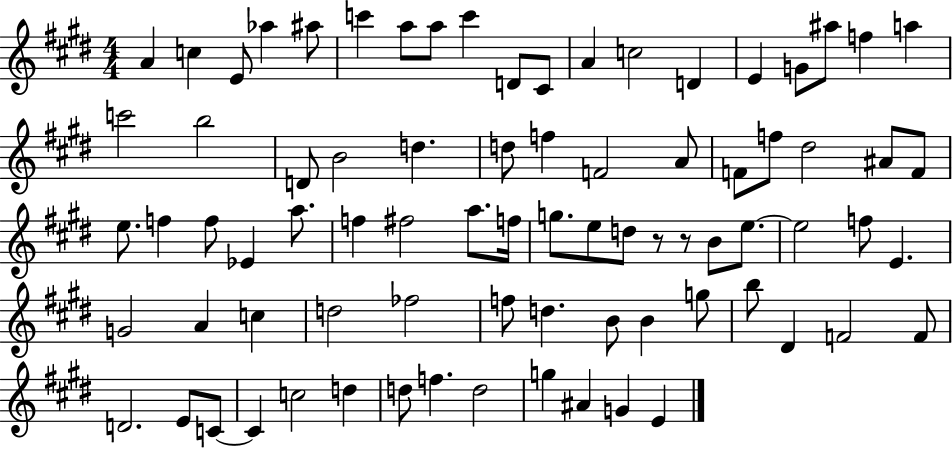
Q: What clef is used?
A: treble